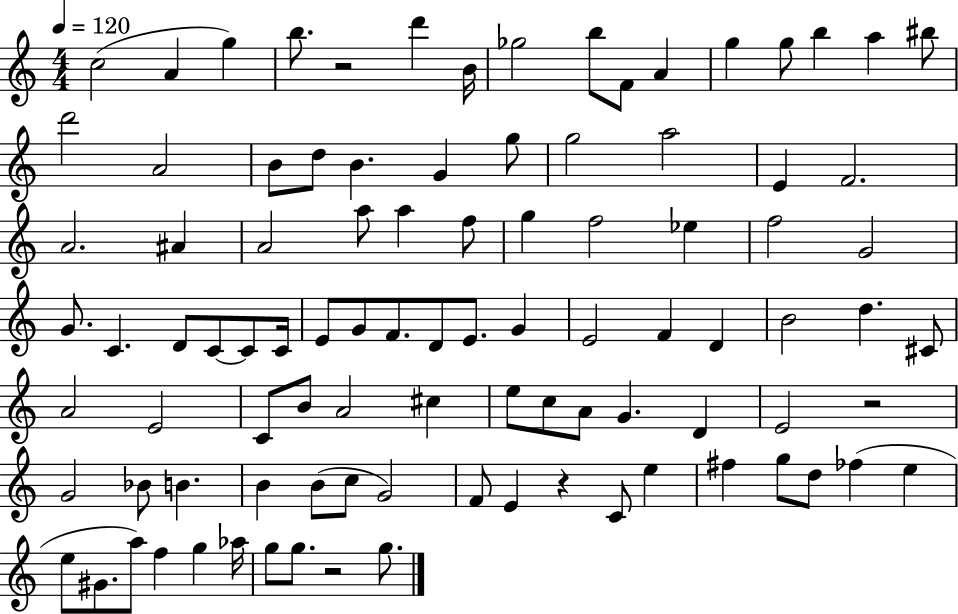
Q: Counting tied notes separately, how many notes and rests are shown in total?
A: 96